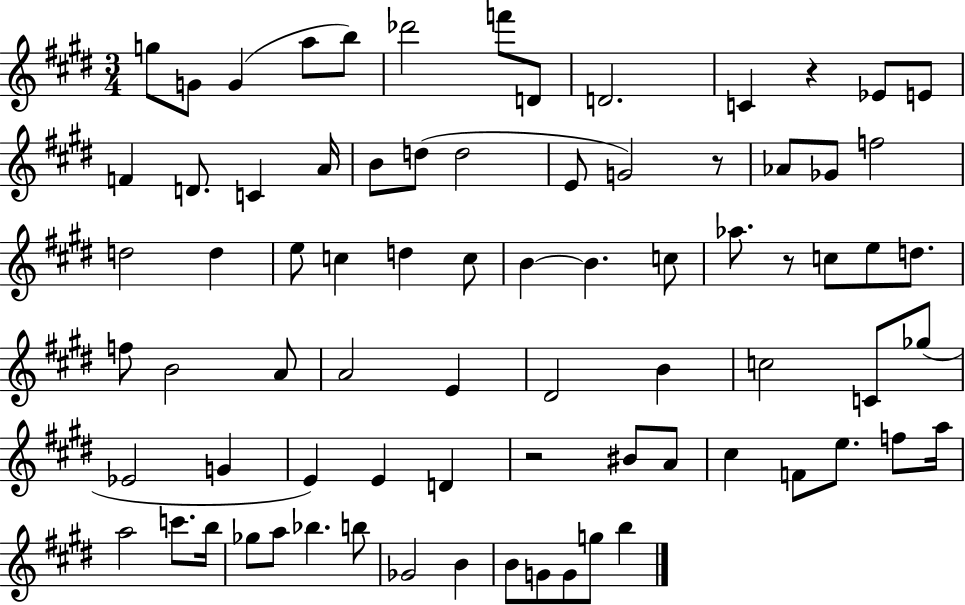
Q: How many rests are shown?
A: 4